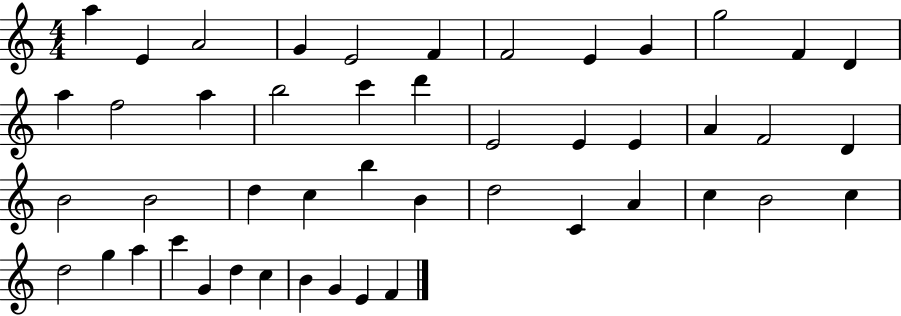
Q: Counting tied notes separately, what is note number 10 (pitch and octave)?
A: G5